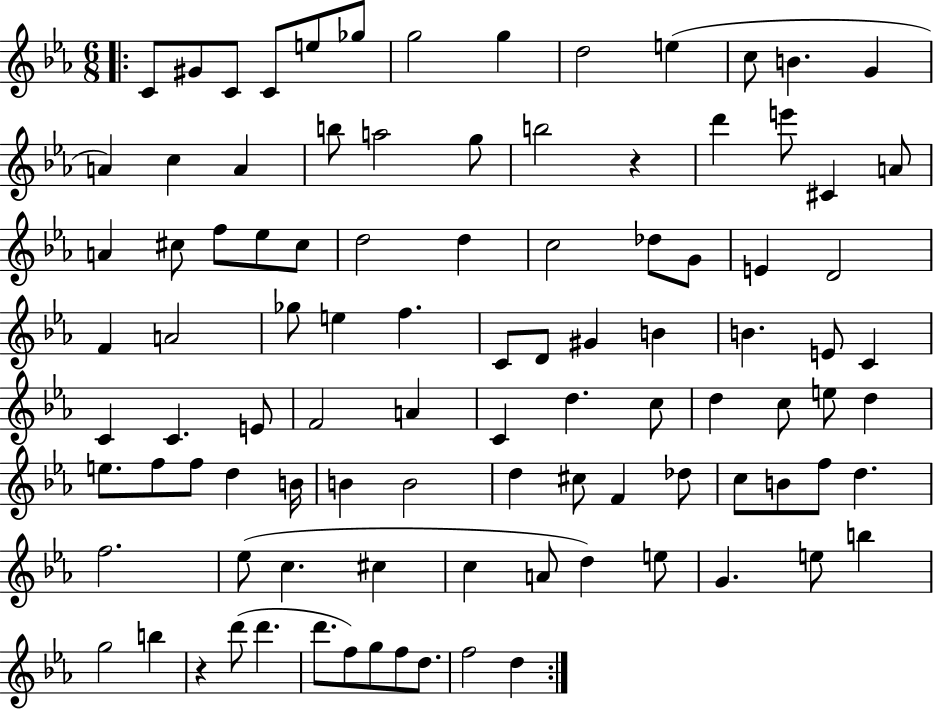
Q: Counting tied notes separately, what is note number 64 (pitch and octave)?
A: D5